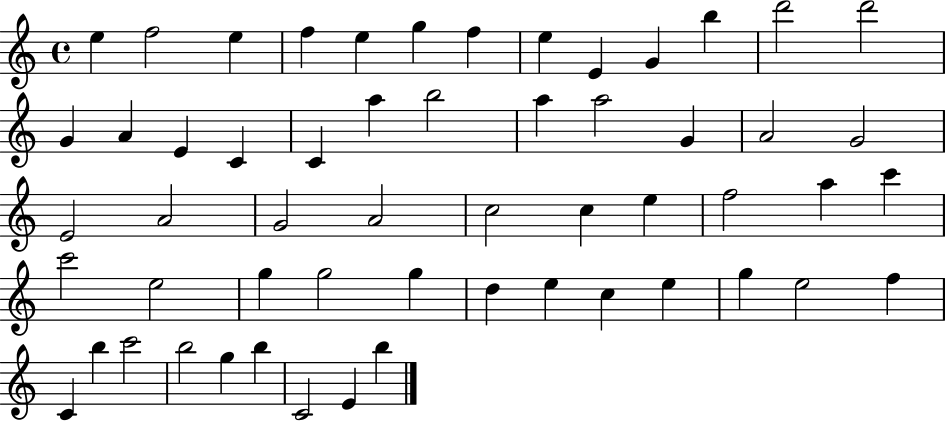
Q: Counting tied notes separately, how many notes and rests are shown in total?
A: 56